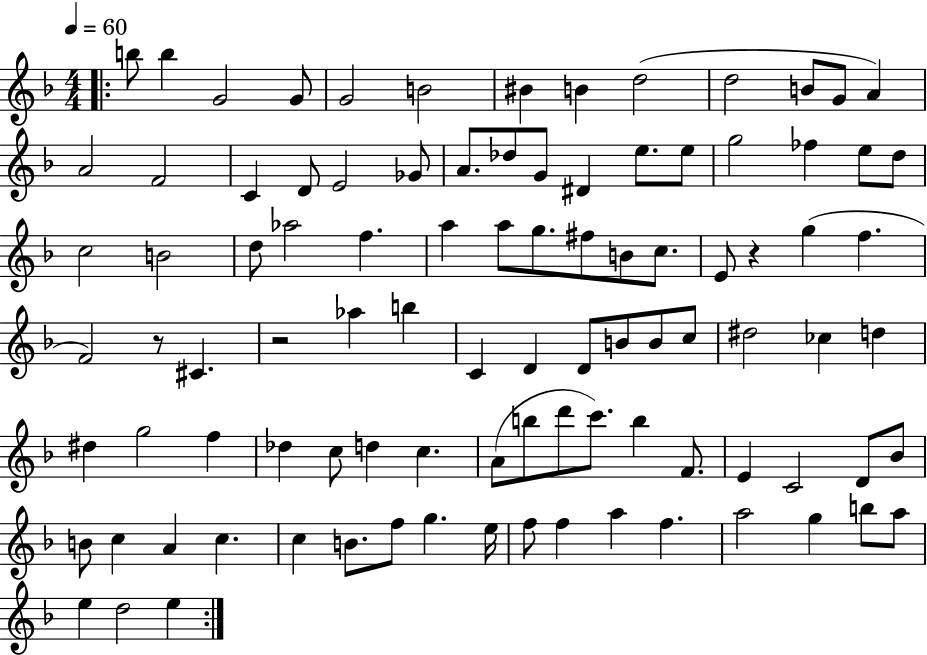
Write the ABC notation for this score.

X:1
T:
M:4/4
L:1/8
Q:1/4=60
K:F
|: =b =b2 G4 G | G4 =B4 | ^B2 =B2 (d4 | d4 =B G A2) |
A4 F4 | C2 D E4 _G | A3/2 _d G ^D2 e3/2 e | g4 _f2 e d |
c4 =B4 | d _a4 f3 | a2 a g3/2 ^f =B c3/2 | E z2 (g2 f3 |
F4) z ^C3 | z4 _a2 =b2 | C2 D2 D =B =B c | ^d4 _c2 =d2 |
^d2 g4 f2 | _d2 c =d2 c3 | (A =b d' c'3/2) =b2 F3/2 | E2 C4 D B |
=B c2 A2 c3 | c2 =B3/2 f g3 e/2 | f f2 a2 f3 | a4 g2 =b a |
e2 d4 e2 :|